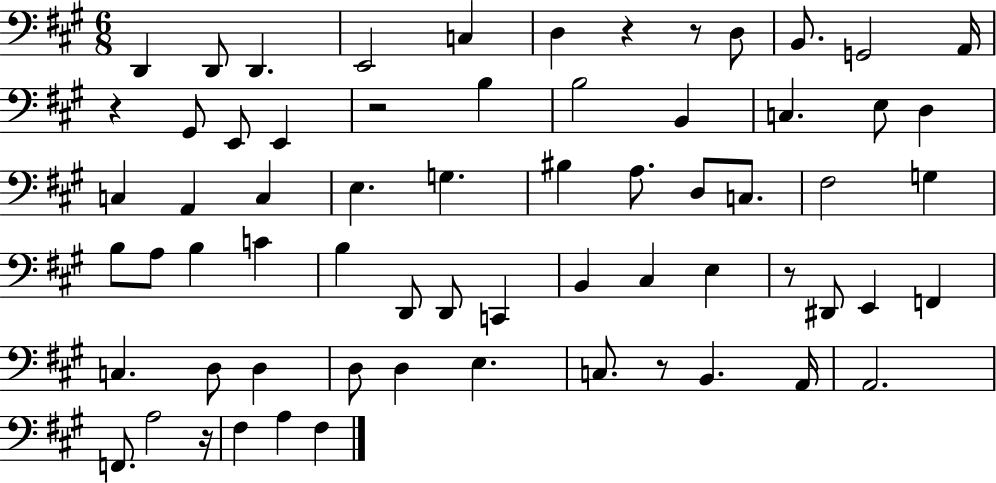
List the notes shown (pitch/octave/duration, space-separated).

D2/q D2/e D2/q. E2/h C3/q D3/q R/q R/e D3/e B2/e. G2/h A2/s R/q G#2/e E2/e E2/q R/h B3/q B3/h B2/q C3/q. E3/e D3/q C3/q A2/q C3/q E3/q. G3/q. B#3/q A3/e. D3/e C3/e. F#3/h G3/q B3/e A3/e B3/q C4/q B3/q D2/e D2/e C2/q B2/q C#3/q E3/q R/e D#2/e E2/q F2/q C3/q. D3/e D3/q D3/e D3/q E3/q. C3/e. R/e B2/q. A2/s A2/h. F2/e. A3/h R/s F#3/q A3/q F#3/q